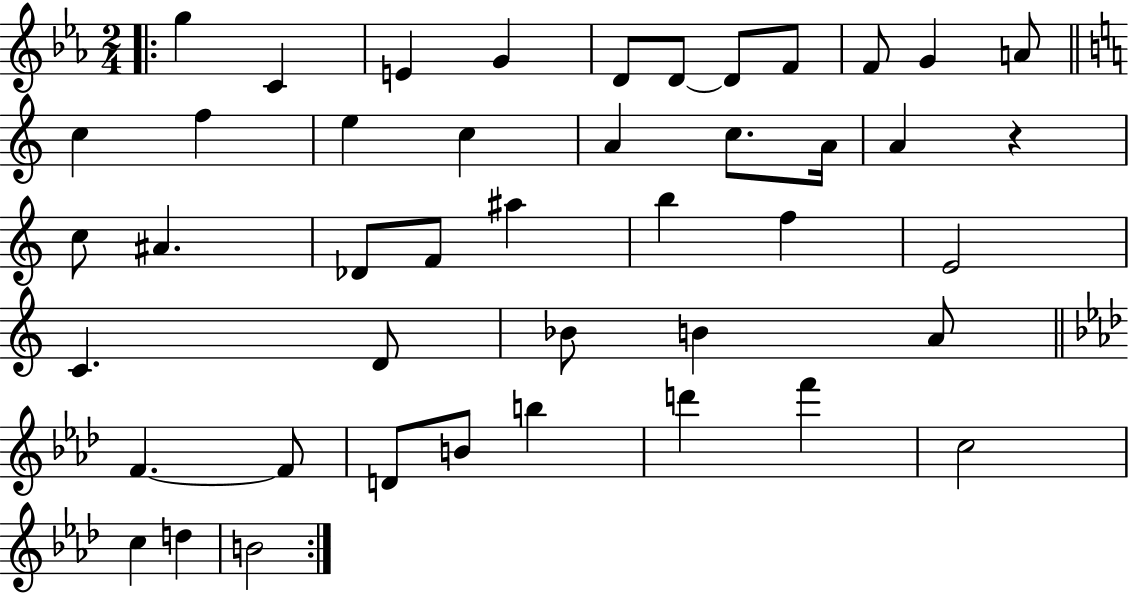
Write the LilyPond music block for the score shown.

{
  \clef treble
  \numericTimeSignature
  \time 2/4
  \key ees \major
  \repeat volta 2 { \bar ".|:" g''4 c'4 | e'4 g'4 | d'8 d'8~ d'8 f'8 | f'8 g'4 a'8 | \break \bar "||" \break \key c \major c''4 f''4 | e''4 c''4 | a'4 c''8. a'16 | a'4 r4 | \break c''8 ais'4. | des'8 f'8 ais''4 | b''4 f''4 | e'2 | \break c'4. d'8 | bes'8 b'4 a'8 | \bar "||" \break \key aes \major f'4.~ f'8 | d'8 b'8 b''4 | d'''4 f'''4 | c''2 | \break c''4 d''4 | b'2 | }
}